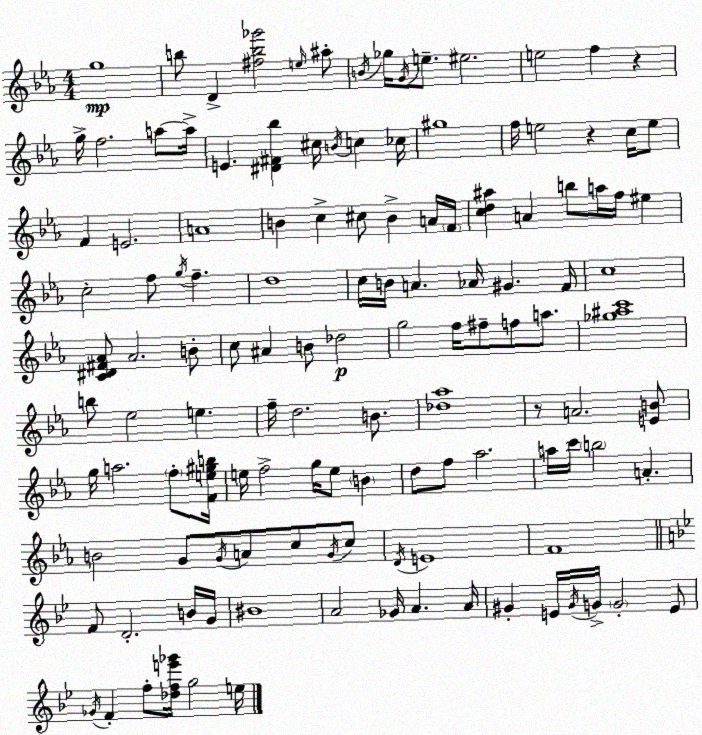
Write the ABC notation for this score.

X:1
T:
M:4/4
L:1/8
K:Cm
!mp!g8 | =b !accent!D2 [^f=b_g']4 {=e/2} .^a | {/=B/2} _g/2 {/=G/2} !tenuto!=e3/2 ^e6 | =e4 f2 z2 |
!accent!g/2 f6 =a- !accent!=a/2 | =E3 [^D^Fb]2 ^c/2 {/=B/2} =c2 _c/2 | ^g8 | f/2 =e4 z2 c/2 =e |
F2 =E6 | =A8 | =B2 !accent!c2 ^c !accent!=B2 =A/2 F/2 | [cd^a]2 =A2 =b =a/2 f/2 ^e2 |
.c4 f {/g/2} !tenuto!f3 | d8 | c/2 =B/2 =A3 _A/2 ^G3 F/2 | c8 |
[C^D^FA] A6 .=B | c ^A2 =B !p!_d4 | g4 f/2 !tenuto!^f =f =a3/2 | [_g^ac']8 |
=b e4 =e3 | !tenuto!f/2 d6 =B3/2 | [_da]8 | z =A6 [=E=B] |
g/2 =a6 .f [F=e^g=b]/2 | =e/2 !accent!f4 g/2 =e =B2 | d f a6 | =a/2 c'/2 =b4 .=A3 |
=B4 G {/G/2} =A c {/G/2} c | {/D/2} =E8 | F8 ||
K:Gm
F .D6 =B/2 G/2 | ^B8 | A4 _G/2 A3 A/2 | .^G2 =E/2 {/^G/2} !accent!=G/2 .=G4 =E |
{/_G/2} .F2 .f [_df=e'_g']/2 =g4 =e/2 |]